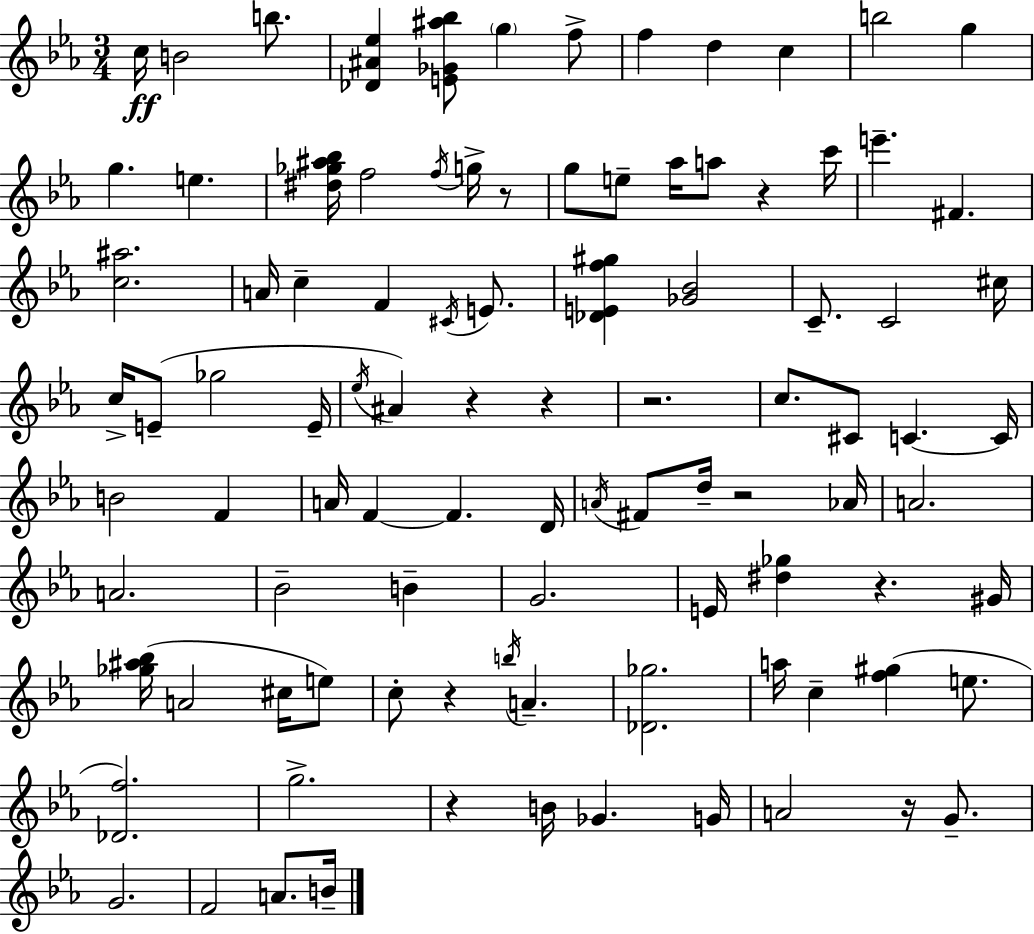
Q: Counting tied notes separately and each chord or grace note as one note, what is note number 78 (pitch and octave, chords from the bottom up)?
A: G5